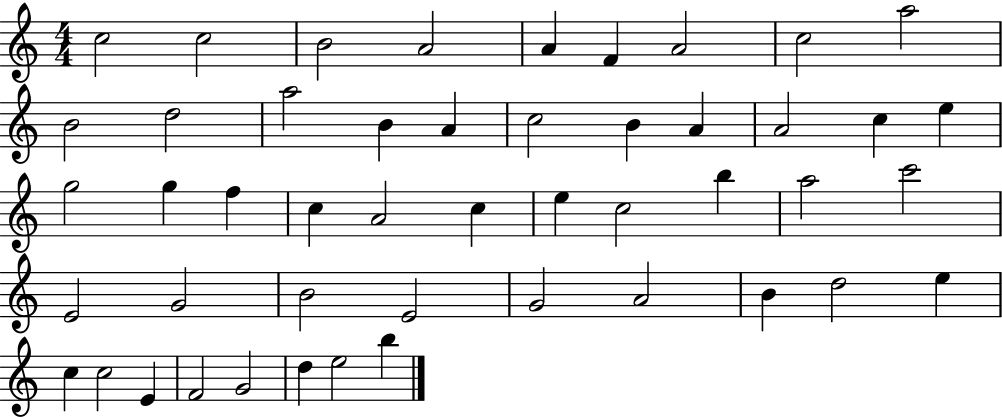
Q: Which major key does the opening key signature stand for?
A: C major